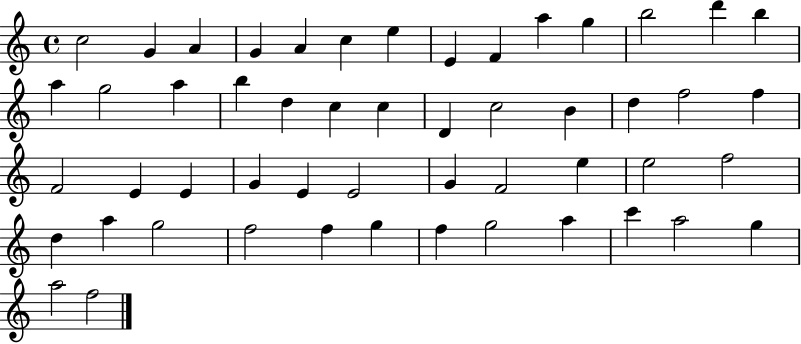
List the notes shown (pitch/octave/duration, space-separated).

C5/h G4/q A4/q G4/q A4/q C5/q E5/q E4/q F4/q A5/q G5/q B5/h D6/q B5/q A5/q G5/h A5/q B5/q D5/q C5/q C5/q D4/q C5/h B4/q D5/q F5/h F5/q F4/h E4/q E4/q G4/q E4/q E4/h G4/q F4/h E5/q E5/h F5/h D5/q A5/q G5/h F5/h F5/q G5/q F5/q G5/h A5/q C6/q A5/h G5/q A5/h F5/h